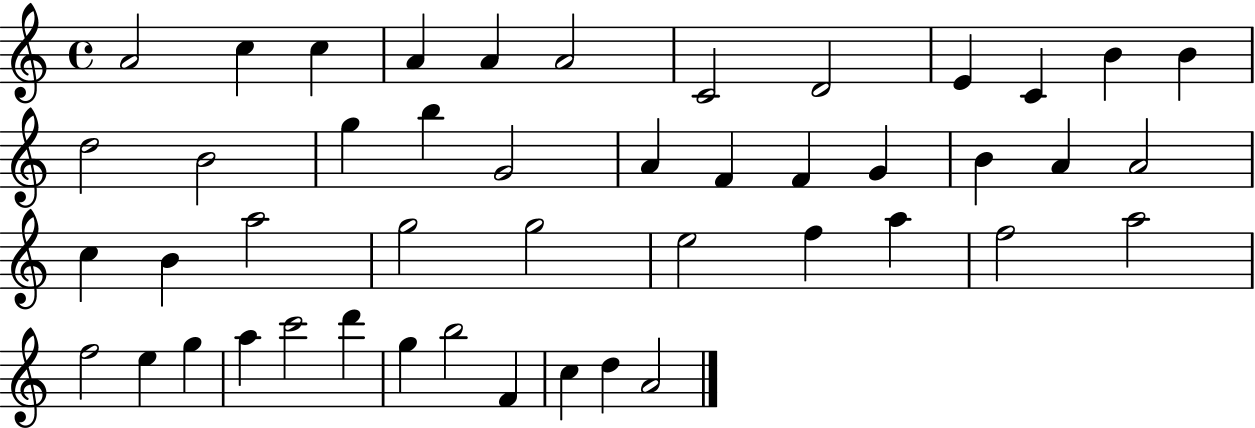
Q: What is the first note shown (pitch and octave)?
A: A4